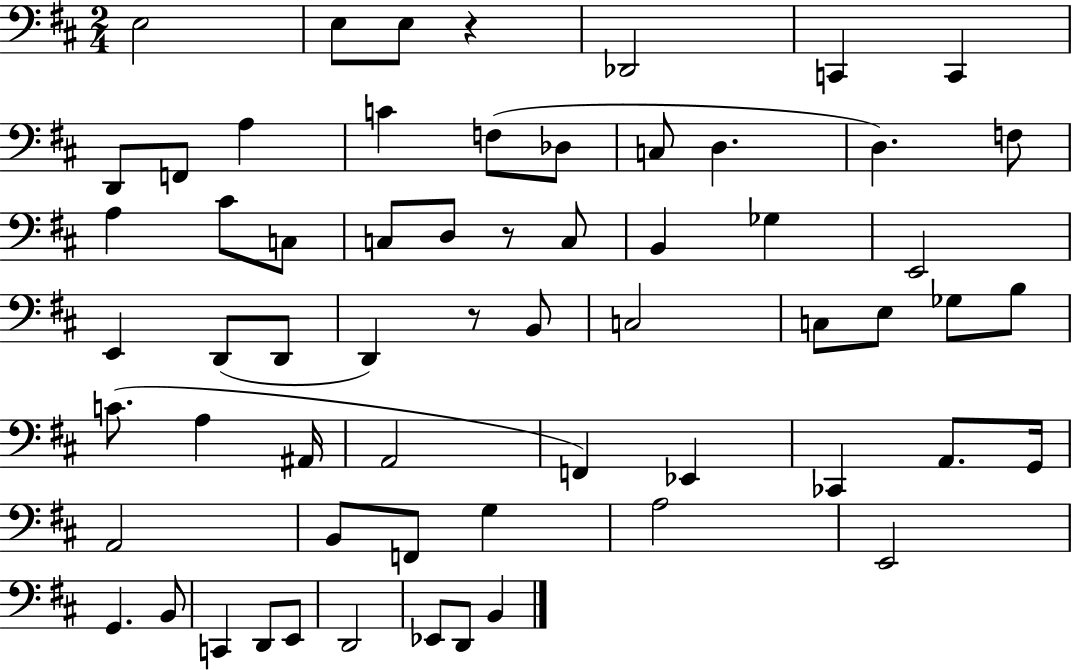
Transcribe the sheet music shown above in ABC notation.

X:1
T:
M:2/4
L:1/8
K:D clef=bass
E,4 | E, E, z2 | _D,,4 | =C,,2 =C,,2 |
D,, =F,, A,2 | =C2 (=F, _D, | =C, D,3 | D,3) =F, |
A,2 C =C, | =C, D, z =C, | B,,2 _G,2 | E,,4 |
E,,2 (D,, D,, | D,,2) z B,, | =C,4 | =C, E, _G, B, |
(=C3/2 A,2 ^A,,/2 | A,,4 | =F,,2) _E,,2 | _C,,2 A,,3/2 G,,/2 |
A,,4 | B,, =F,, G,2 | A,4 | E,,4 |
G,,3 B,, | =C,,2 D,, E,, | D,,4 | _E,, D,, B,,2 |]